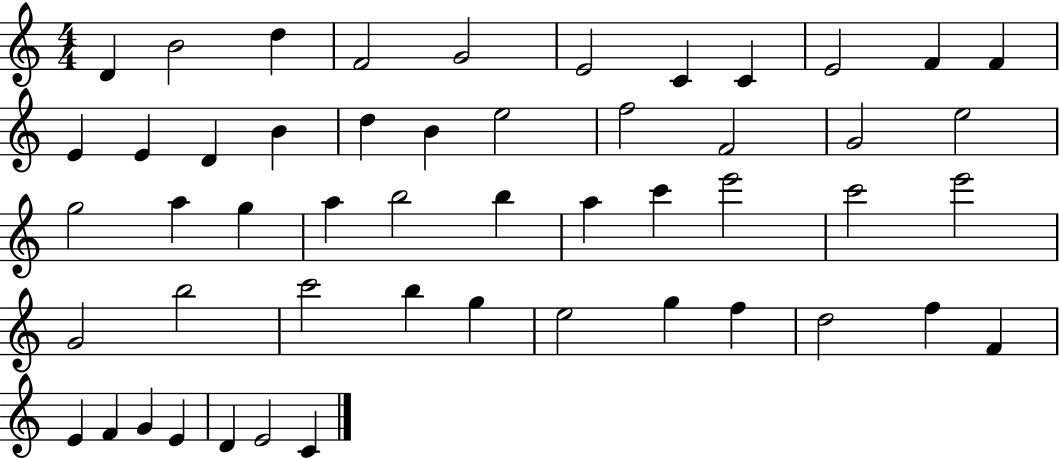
X:1
T:
M:4/4
L:1/8
K:C
D2 B4 d2 | F4 G4 | E4 C2 C2 | E4 F2 F2 |
E2 E2 D2 B2 | d2 B2 e4 | f4 F4 | G4 e4 |
g4 a2 g2 | a2 b4 b2 | a2 c'2 e'4 | c'4 e'4 |
G4 b4 | c'4 b2 g2 | e4 g2 f2 | d4 f2 F2 |
E2 F2 G2 E2 | D2 E4 C2 |]